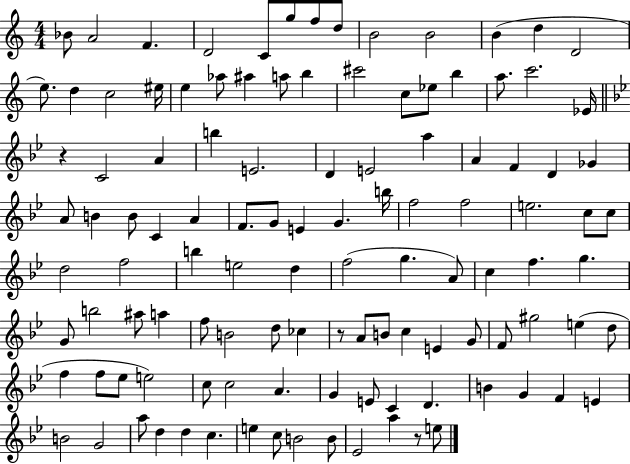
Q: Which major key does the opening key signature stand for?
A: C major